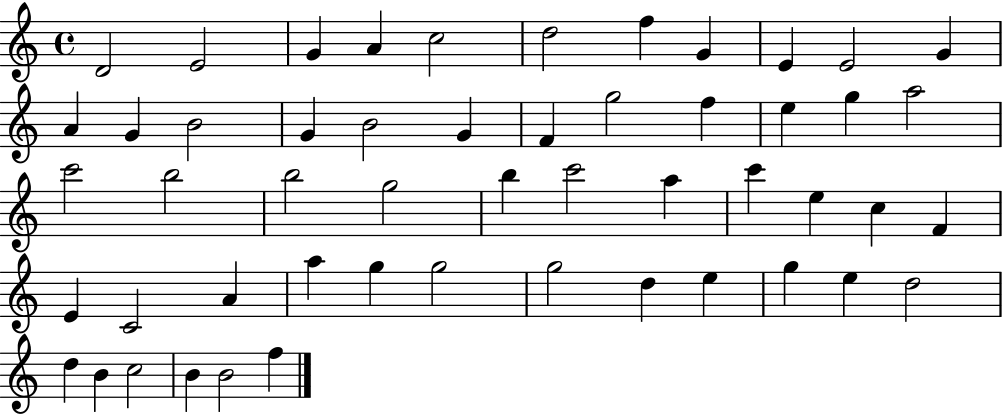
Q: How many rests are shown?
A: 0